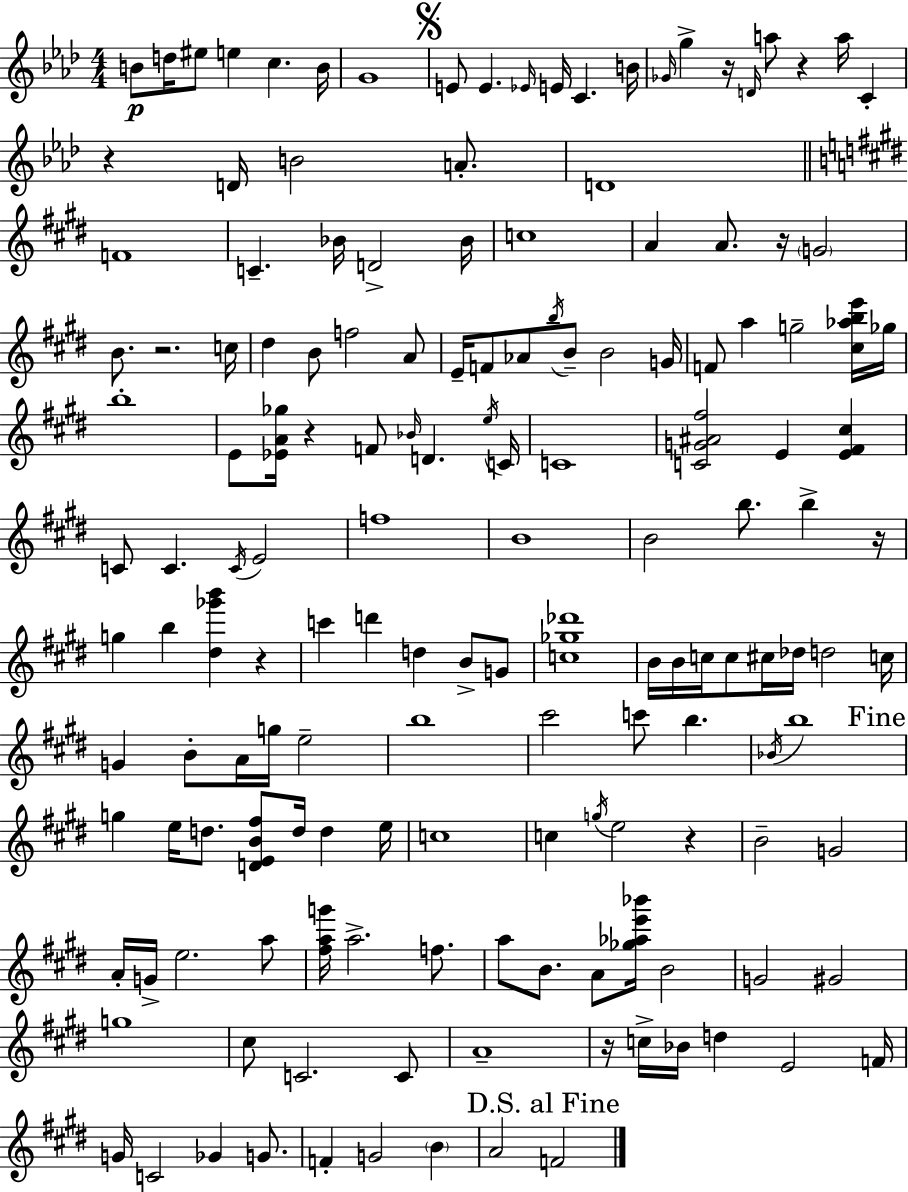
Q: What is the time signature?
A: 4/4